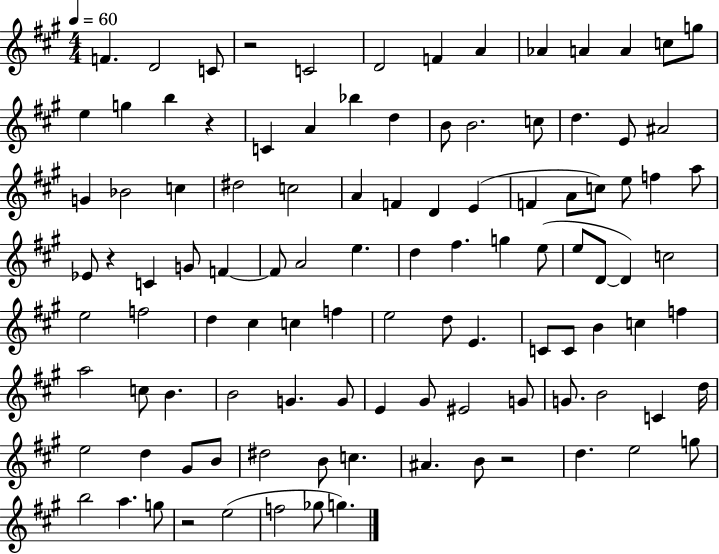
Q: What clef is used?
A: treble